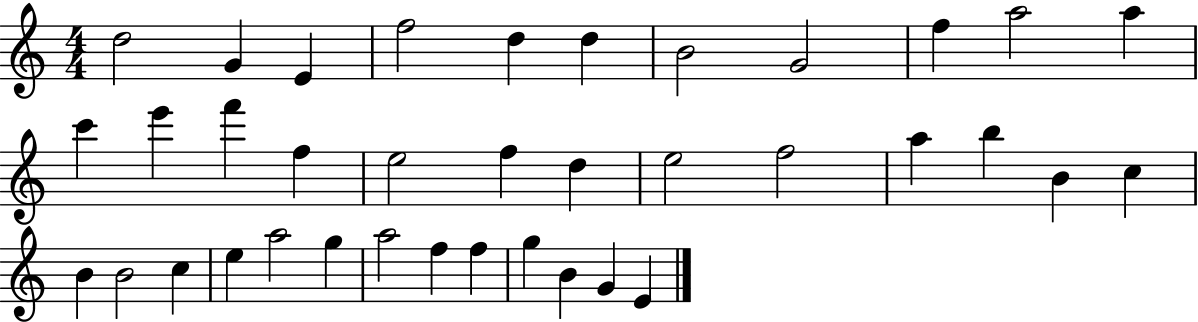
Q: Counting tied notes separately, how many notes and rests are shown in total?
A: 37